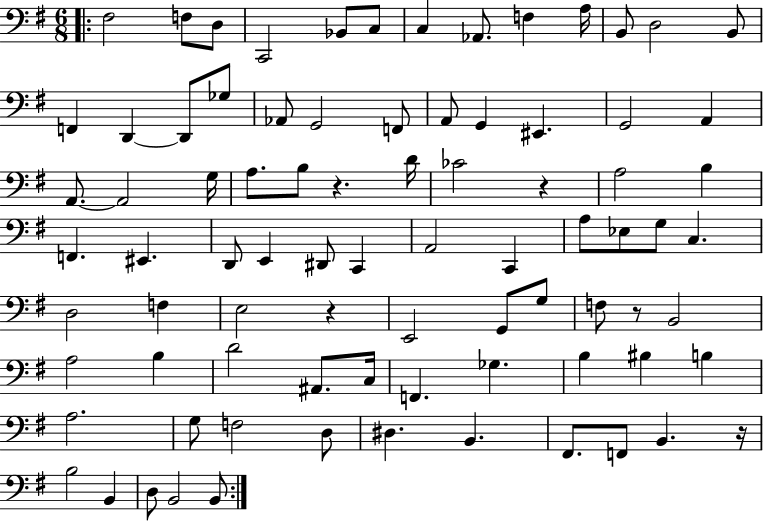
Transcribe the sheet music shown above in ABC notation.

X:1
T:
M:6/8
L:1/8
K:G clef=bass
|: F,4 =F, D, | C,,4 _B,, C, | C,2 _A,,3/2 =F,2 =A,/2 | B,, D,4 B,, |
=F,,2 D,,2- D,, _G, | _A,, G,,4 =F,, | A,, G,,2 ^E,,3 | G,,4 A,,2 |
A,,3/2- A,,4 G,/2 | A,3/2 B, z3 D/2 | _C4 z2 | A,4 B,2 |
=F,,3 ^E,,3 | D,, E,,2 ^D,, C,,2 | A,,4 C,,2 | A, _E, G, C,3 |
D,4 =F,2 | E,4 z2 | E,,4 G,, G, | =F, z B,,4 |
A,4 B,2 | D4 ^A,,3/2 C,/2 | =F,,3 _G,3 | B,2 ^B,2 =B,2 |
A,6 | G, =F,4 D, | ^D,3 B,,3 | F,,3/2 =F,, B,,3 z/2 |
B,4 B,,2 | D, B,,4 B,, :|